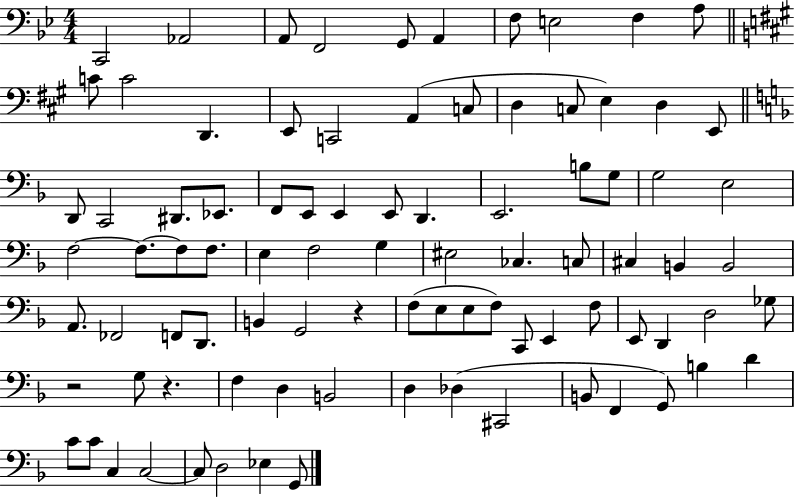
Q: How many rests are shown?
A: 3